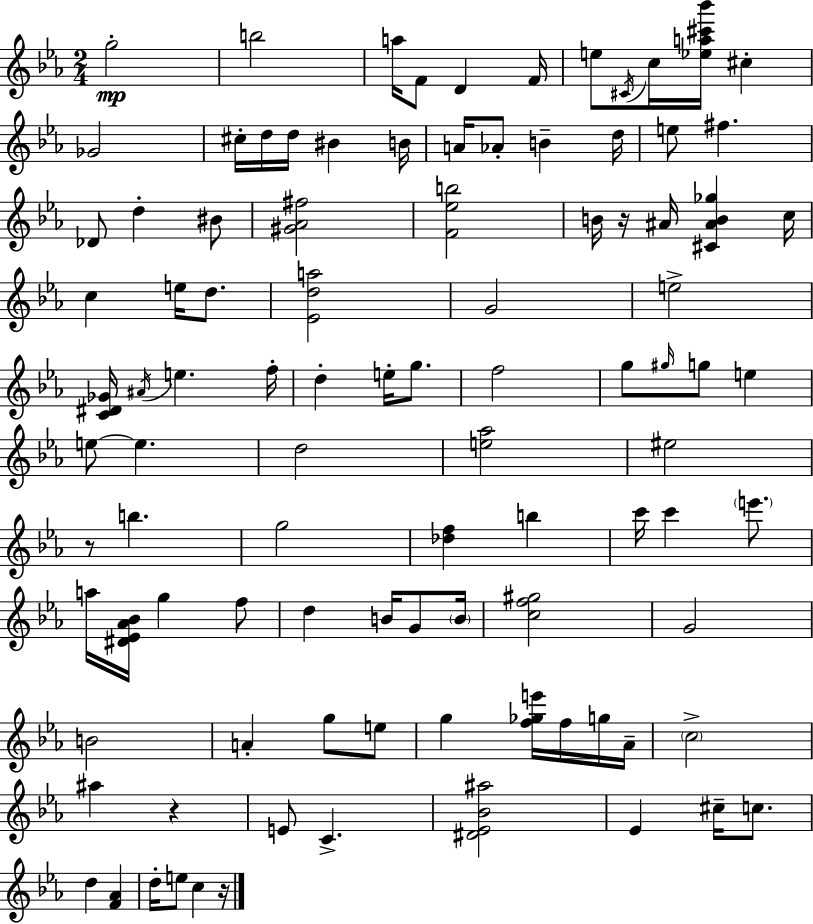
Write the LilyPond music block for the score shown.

{
  \clef treble
  \numericTimeSignature
  \time 2/4
  \key ees \major
  g''2-.\mp | b''2 | a''16 f'8 d'4 f'16 | e''8 \acciaccatura { cis'16 } c''16 <ees'' a'' cis''' bes'''>16 cis''4-. | \break ges'2 | cis''16-. d''16 d''16 bis'4 b'16 | a'16 aes'8-. b'4-- d''16 | e''8 fis''4. | \break des'8 d''4-. bis'8 | <gis' aes' fis''>2 | <f' ees'' b''>2 | b'16 r16 ais'16 <cis' ais' b' ges''>4 c''16 | \break c''4 e''16 d''8. | <ees' d'' a''>2 | g'2 | e''2-> | \break <c' dis' ges'>16 \acciaccatura { ais'16 } e''4. f''16-. | d''4-. e''16-. g''8. | f''2 | g''8 \grace { gis''16 } g''8 e''4 | \break e''8~ e''4. | d''2 | <e'' aes''>2 | eis''2 | \break r8 b''4. | g''2 | <des'' f''>4 b''4 | c'''16 c'''4 \parenthesize e'''8. | \break a''16 <dis' ees' aes' bes'>16 g''4 f''8 | d''4 b'16 g'8 \parenthesize b'16 | <c'' f'' gis''>2 | g'2 | \break b'2 | a'4-. g''8 e''8 | g''4 <f'' ges'' e'''>16 f''16 g''16 aes'16-- | \parenthesize c''2-> | \break ais''4 r4 | e'8 c'4.-> | <dis' ees' bes' ais''>2 | ees'4 cis''16-- c''8. | \break d''4 <f' aes'>4 | d''16-. e''8 c''4 r16 | \bar "|."
}